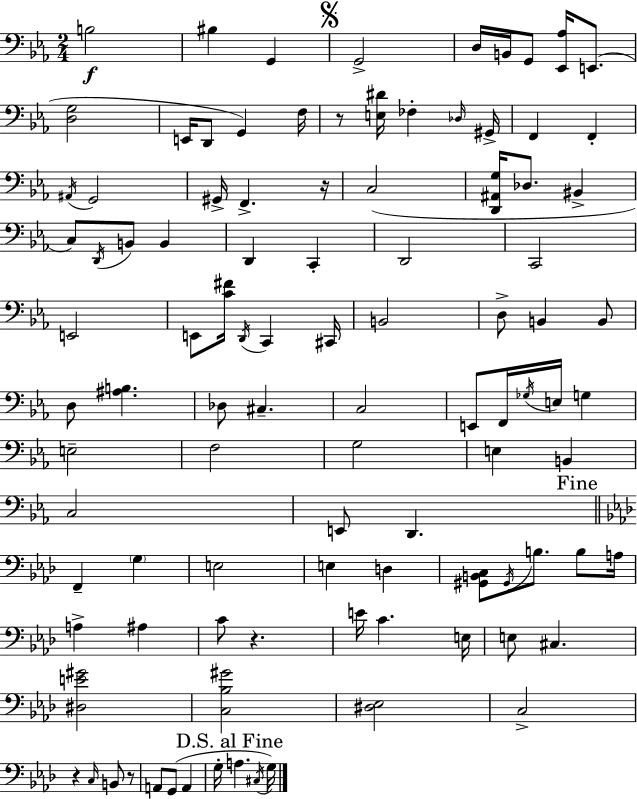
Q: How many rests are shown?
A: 5